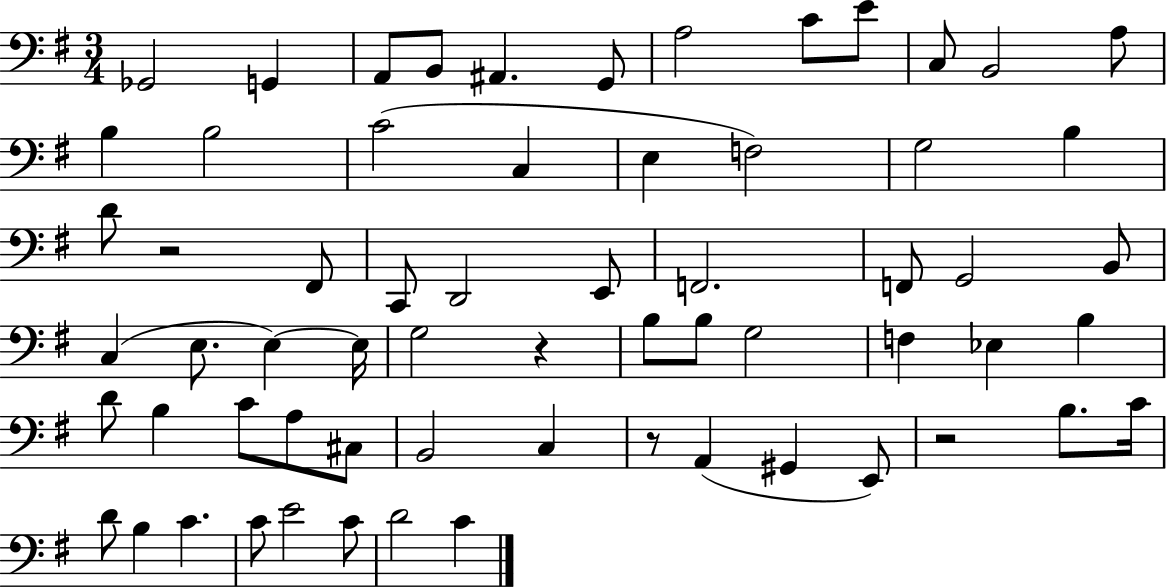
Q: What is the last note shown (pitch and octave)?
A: C4